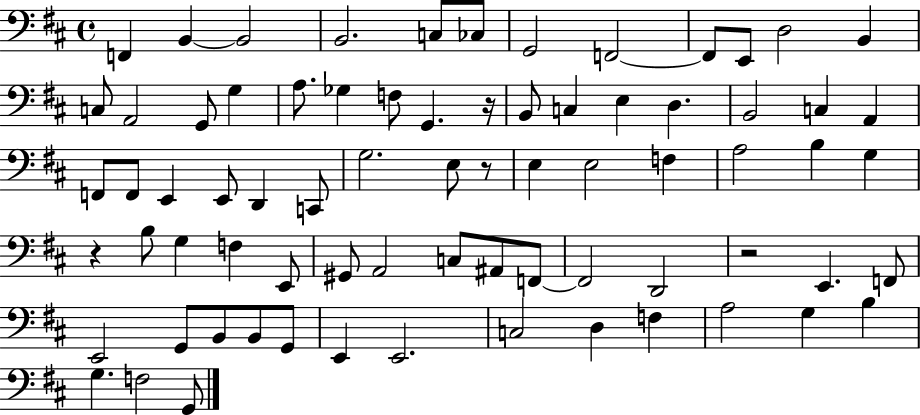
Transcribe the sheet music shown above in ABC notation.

X:1
T:
M:C
L:1/8
K:D clef=bass
=F,,2 B,,2- B,,4 | B,,6 =C, _C, | G,,4 =F,,4- | =F,, E,, D,4 B,,2 |
=C, A,,4 G,, G,2 | A,3/2 _G,2 =F, =G,,3 z/2 | B,, =C,2 E,2 D,3 | B,,4 =C,2 A,,2 |
=F,, =F,, E,,2 E,, D,,2 =C,, | G,6 E, z | E,2 E,4 =F,2 | A,4 B,2 G,2 |
z2 B, G,2 =F,2 E,, | ^G,, A,,4 =C, ^A,, =F,,- | =F,,4 D,,4 | z4 E,,3 =F,, |
E,,4 G,, B,, B,, G,, | E,,2 E,,6 | =C,4 D,2 =F,2 | A,4 G,2 B,2 |
G,3 =F,4 G,, |]